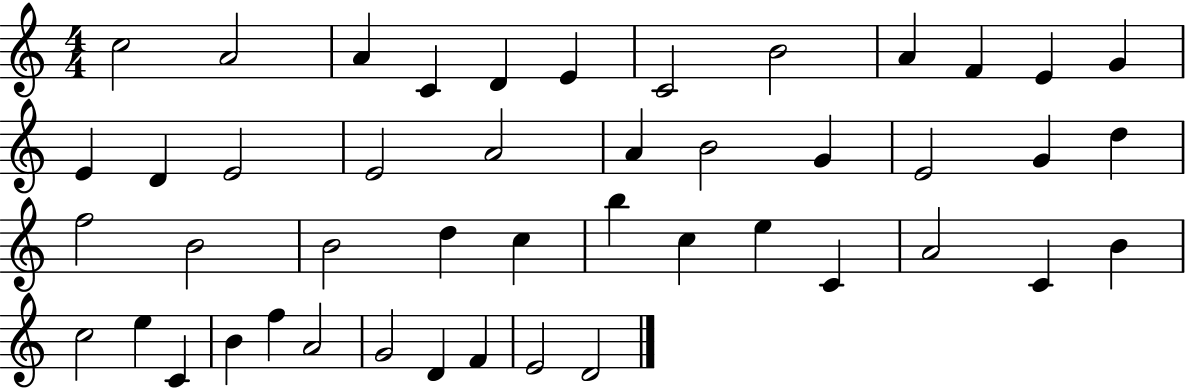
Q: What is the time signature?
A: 4/4